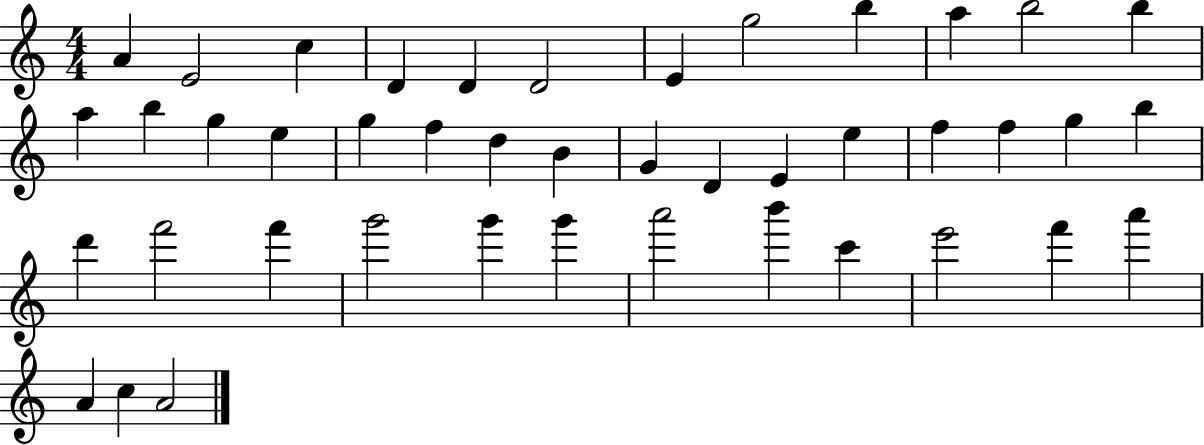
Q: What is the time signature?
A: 4/4